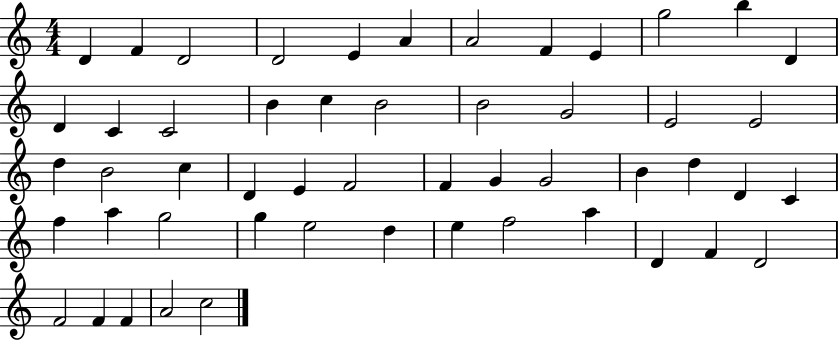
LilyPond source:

{
  \clef treble
  \numericTimeSignature
  \time 4/4
  \key c \major
  d'4 f'4 d'2 | d'2 e'4 a'4 | a'2 f'4 e'4 | g''2 b''4 d'4 | \break d'4 c'4 c'2 | b'4 c''4 b'2 | b'2 g'2 | e'2 e'2 | \break d''4 b'2 c''4 | d'4 e'4 f'2 | f'4 g'4 g'2 | b'4 d''4 d'4 c'4 | \break f''4 a''4 g''2 | g''4 e''2 d''4 | e''4 f''2 a''4 | d'4 f'4 d'2 | \break f'2 f'4 f'4 | a'2 c''2 | \bar "|."
}